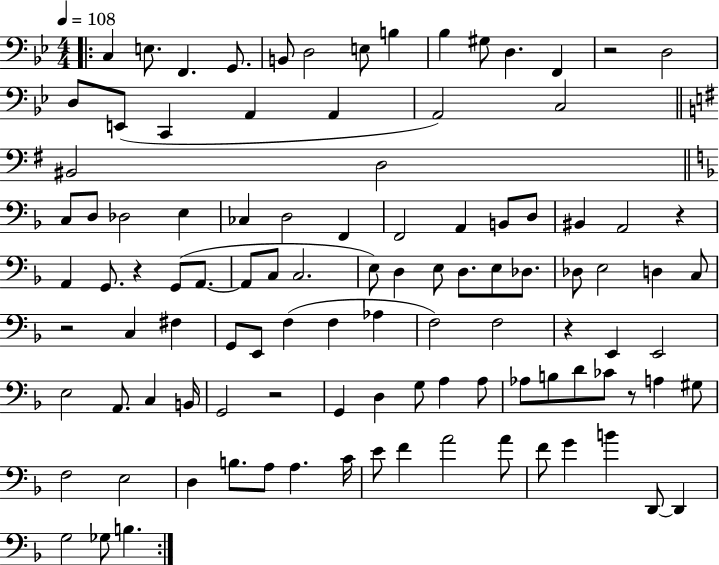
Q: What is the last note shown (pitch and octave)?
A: B3